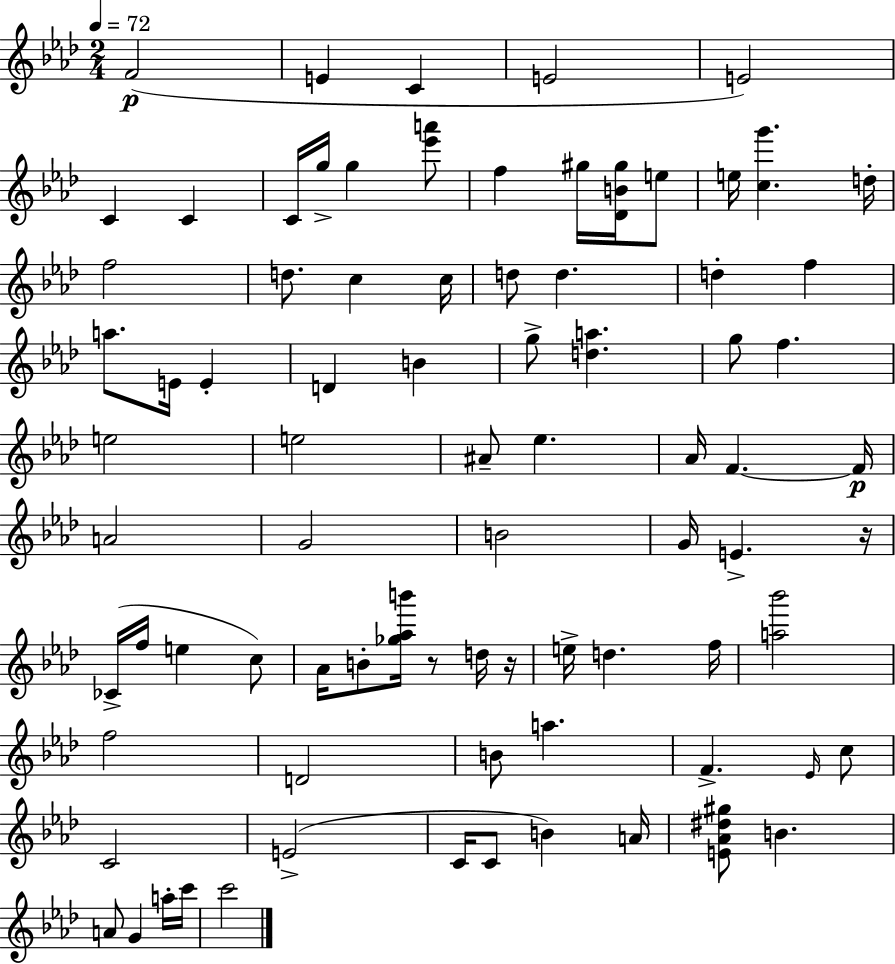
F4/h E4/q C4/q E4/h E4/h C4/q C4/q C4/s G5/s G5/q [Eb6,A6]/e F5/q G#5/s [Db4,B4,G#5]/s E5/e E5/s [C5,G6]/q. D5/s F5/h D5/e. C5/q C5/s D5/e D5/q. D5/q F5/q A5/e. E4/s E4/q D4/q B4/q G5/e [D5,A5]/q. G5/e F5/q. E5/h E5/h A#4/e Eb5/q. Ab4/s F4/q. F4/s A4/h G4/h B4/h G4/s E4/q. R/s Cb4/s F5/s E5/q C5/e Ab4/s B4/e [Gb5,Ab5,B6]/s R/e D5/s R/s E5/s D5/q. F5/s [A5,Bb6]/h F5/h D4/h B4/e A5/q. F4/q. {Eb4/s} C5/e C4/h E4/h C4/s C4/e B4/q A4/s [E4,Ab4,D#5,G#5]/e B4/q. A4/e G4/q A5/s C6/s C6/h